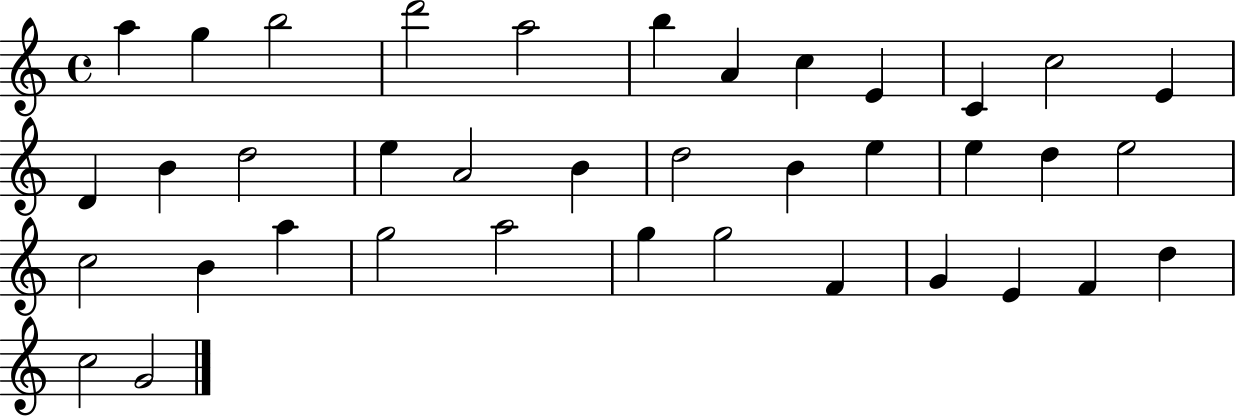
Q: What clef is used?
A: treble